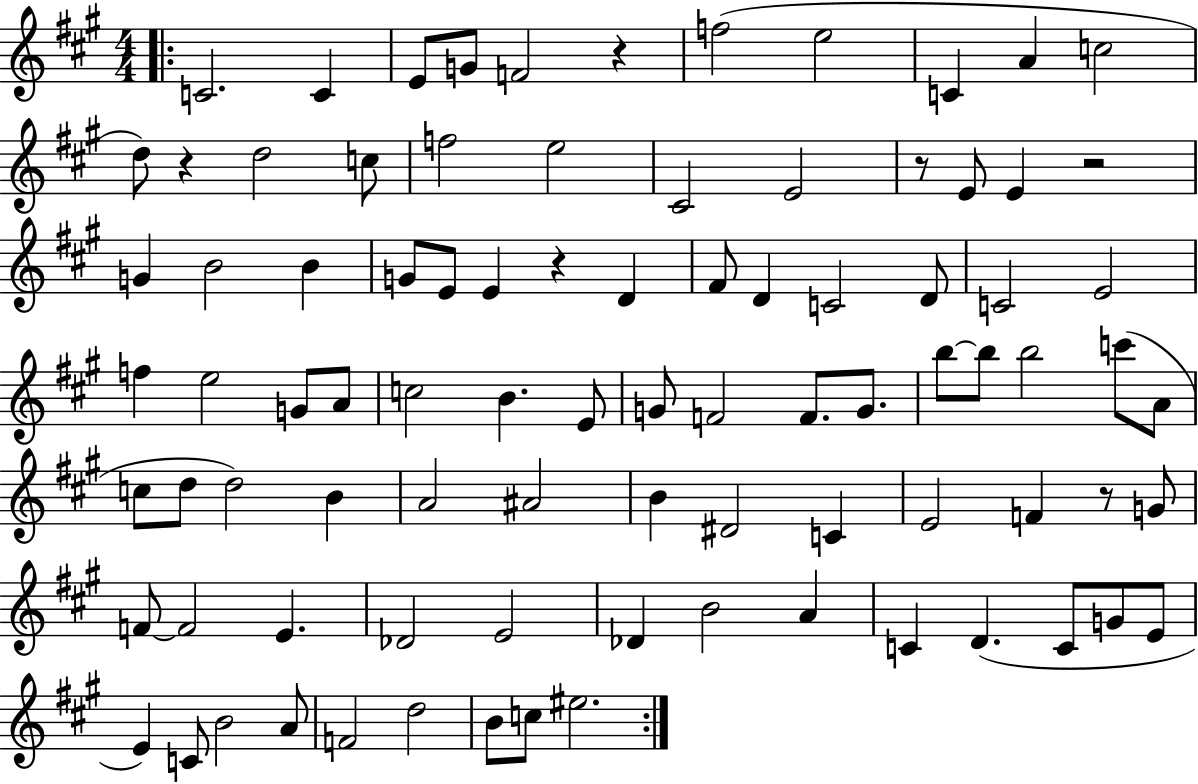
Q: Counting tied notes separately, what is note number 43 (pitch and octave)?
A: G4